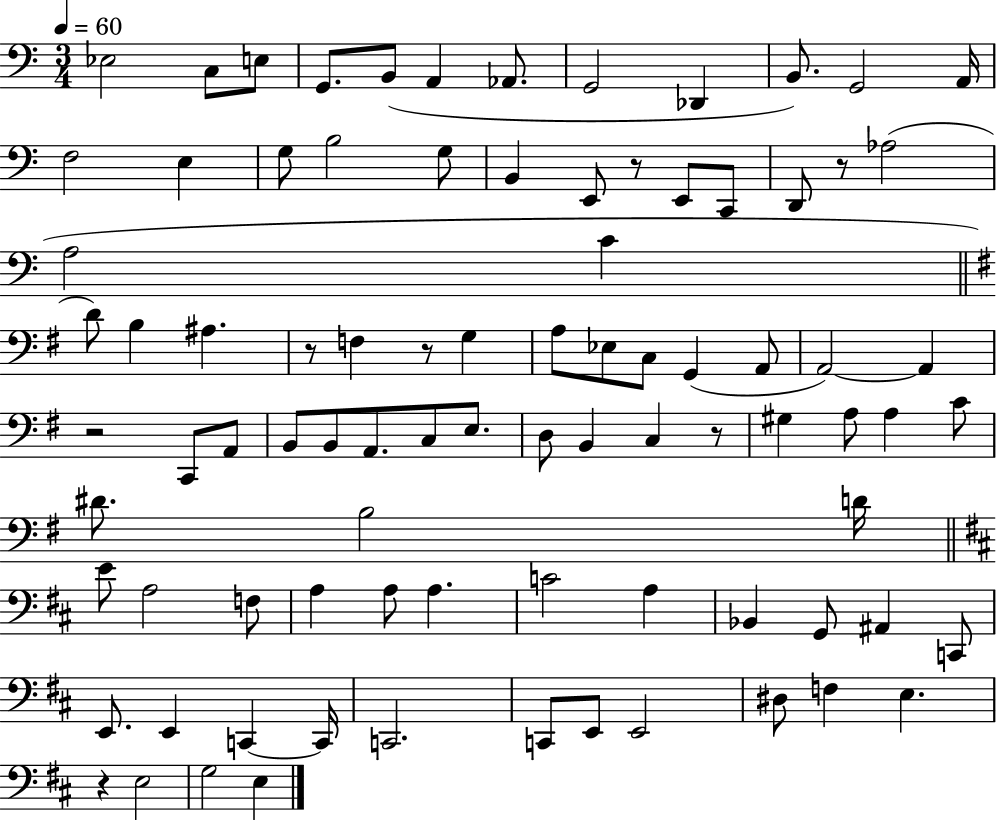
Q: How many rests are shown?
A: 7